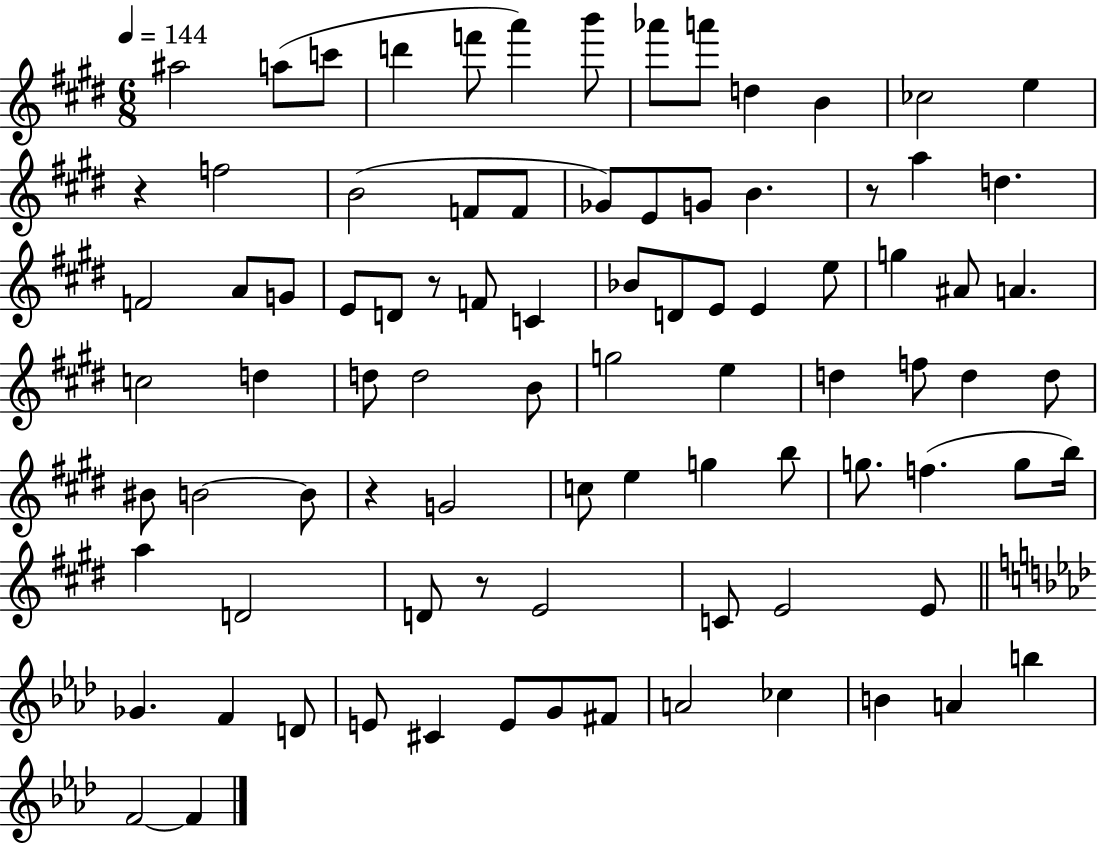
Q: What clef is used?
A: treble